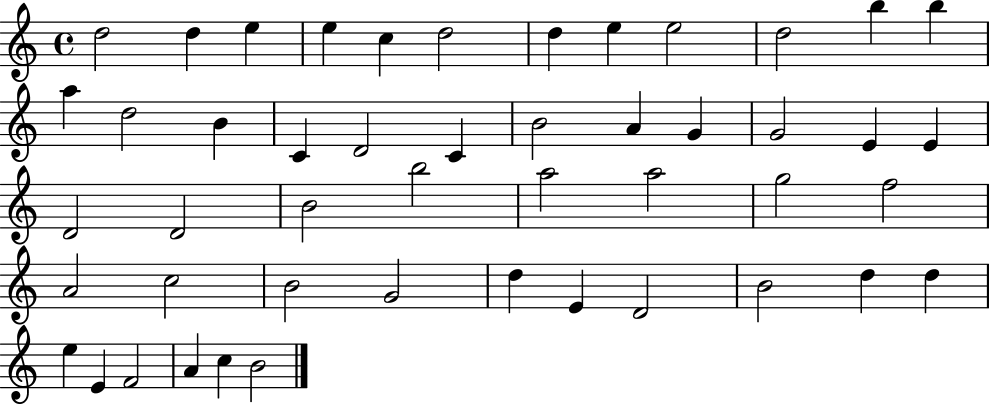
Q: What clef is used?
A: treble